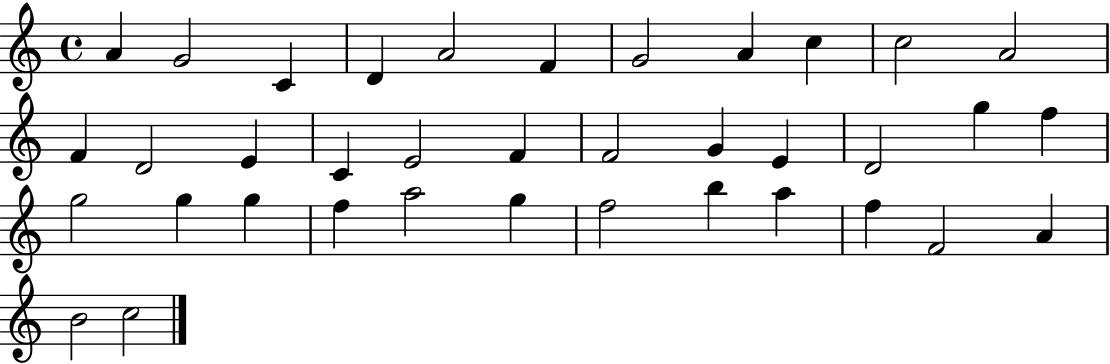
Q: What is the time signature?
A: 4/4